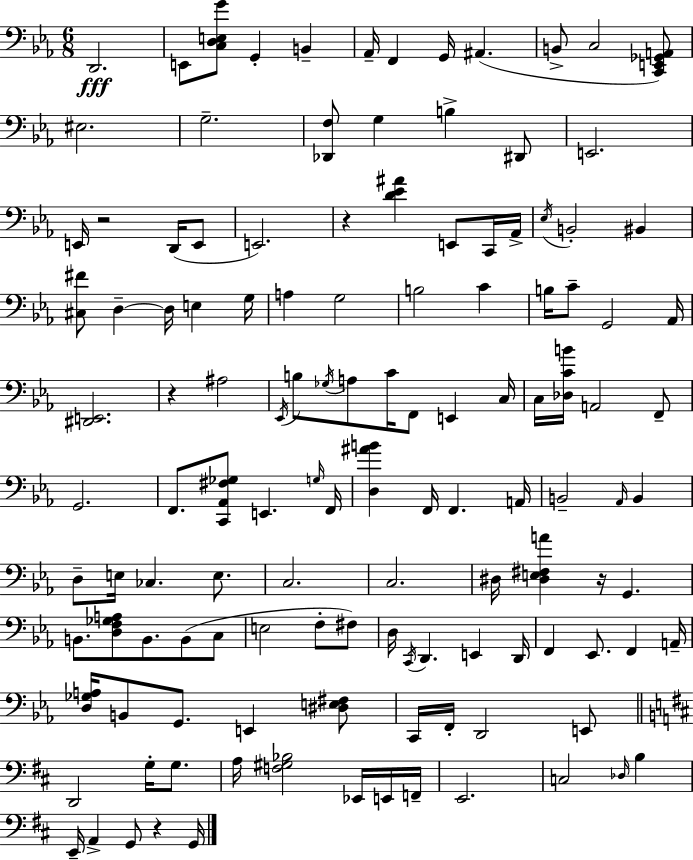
{
  \clef bass
  \numericTimeSignature
  \time 6/8
  \key c \minor
  d,2.\fff | e,8 <c d e g'>8 g,4-. b,4-- | aes,16-- f,4 g,16 ais,4.( | b,8-> c2 <c, e, ges, a,>8) | \break eis2. | g2.-- | <des, f>8 g4 b4-> dis,8 | e,2. | \break e,16 r2 d,16( e,8 | e,2.) | r4 <d' ees' ais'>4 e,8 c,16 aes,16-> | \acciaccatura { ees16 } b,2-. bis,4 | \break <cis fis'>8 d4--~ d16 e4 g16 | a4 g2 | b2 c'4 | b16 c'8-- g,2 aes,16 | \break <dis, e,>2. | r4 ais2 | \acciaccatura { ees,16 } b8 \acciaccatura { ges16 } a8 c'16 f,8 e,4 c16 | c16 <des c' b'>16 a,2 f,8-- | \break g,2. | f,8. <c, aes, fis ges>8 e,4. \grace { g16 } f,16 | <d ais' b'>4 f,16 f,4. a,16 | b,2-- \grace { aes,16 } b,4 | \break d8-- e16 ces4. e8. | c2. | c2. | dis16 <dis e fis a'>4 r16 g,4. | \break b,8. <d f ges a>8 b,8. b,8( c8 | e2 f8-. fis8) | d16 \acciaccatura { c,16 } d,4. e,4 d,16 | f,4 ees,8. f,4 a,16-- | \break <d ges a>16 b,8 g,8. e,4 <dis e fis>8 | c,16 f,16-. d,2 e,8 | \bar "||" \break \key d \major d,2 g16-. g8. | a16 <f gis bes>2 ees,16 e,16 f,16-- | e,2. | c2 \grace { des16 } b4 | \break e,16-- a,4-> g,8 r4 g,16 | \bar "|."
}